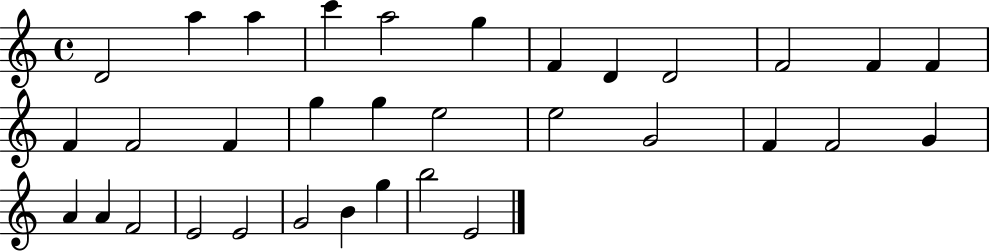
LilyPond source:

{
  \clef treble
  \time 4/4
  \defaultTimeSignature
  \key c \major
  d'2 a''4 a''4 | c'''4 a''2 g''4 | f'4 d'4 d'2 | f'2 f'4 f'4 | \break f'4 f'2 f'4 | g''4 g''4 e''2 | e''2 g'2 | f'4 f'2 g'4 | \break a'4 a'4 f'2 | e'2 e'2 | g'2 b'4 g''4 | b''2 e'2 | \break \bar "|."
}